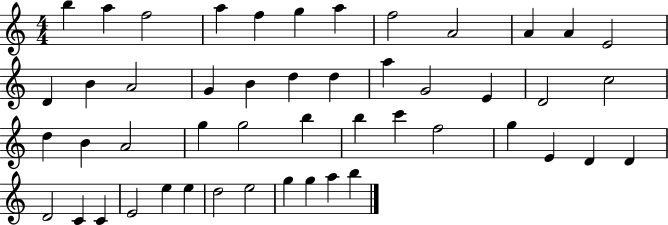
B5/q A5/q F5/h A5/q F5/q G5/q A5/q F5/h A4/h A4/q A4/q E4/h D4/q B4/q A4/h G4/q B4/q D5/q D5/q A5/q G4/h E4/q D4/h C5/h D5/q B4/q A4/h G5/q G5/h B5/q B5/q C6/q F5/h G5/q E4/q D4/q D4/q D4/h C4/q C4/q E4/h E5/q E5/q D5/h E5/h G5/q G5/q A5/q B5/q